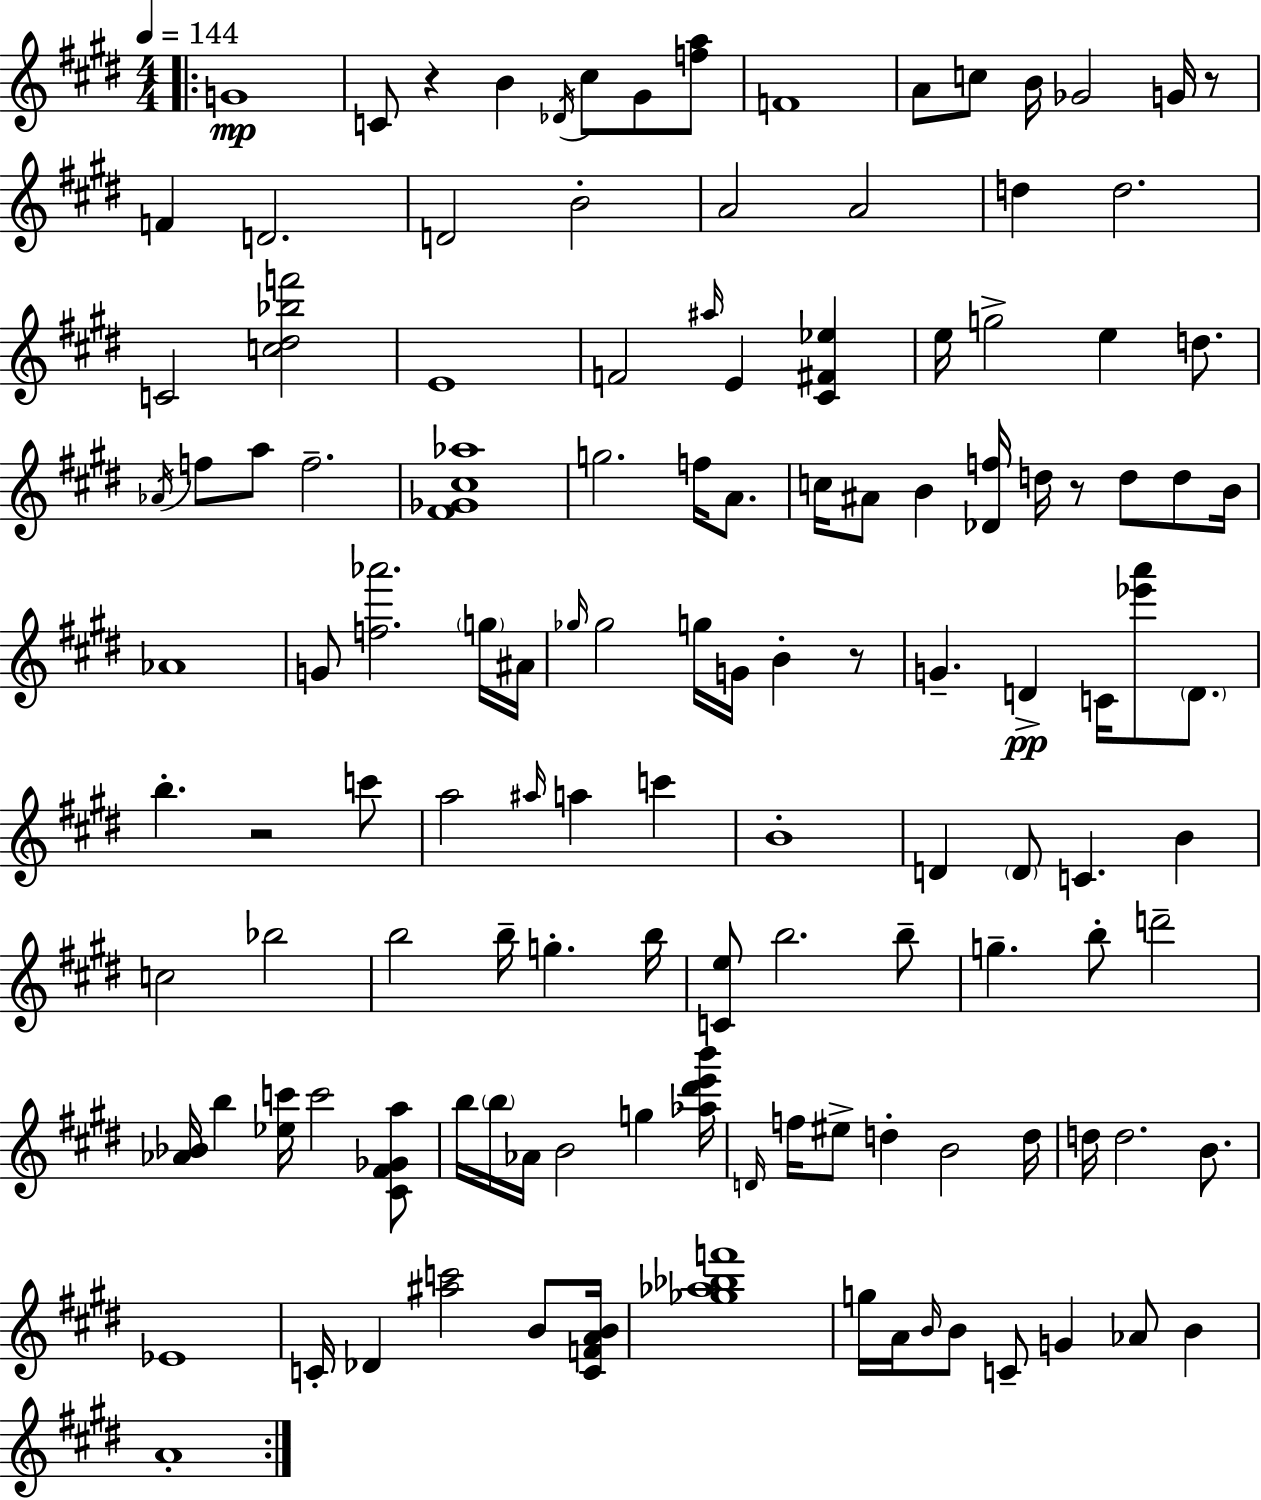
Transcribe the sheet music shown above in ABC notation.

X:1
T:
M:4/4
L:1/8
Q:1/4=144
K:E
|: !mp!=G8 | =C z2 B2 {/_D/2} ^c G [=fa] | =F8 | A =c B/2 _G4 =G/2 z |
=F2 =D6 | =D4 .B4 | A4 A4 | =d2 =d6 |
=C4 [=cd_b=f']4 | E8 | =F4 {^a/2} E2 [C^F_e]2 | e/2 !accent!=g4 e2 =d3/2 |
{/_A/2} =f =a !tenuto!=f6 | [F_Gc_a]8 | =g6 =f/2 A3/2 | =c/2 ^A B2 [_D=f]/2 =d/2 z =d =d B/2 |
_A8 | =G [=f_a']6 =g/2 ^A/2 | {_g/2} _g4 =g/2 =G/2 .B2 z | !tenuto!=G3 !pp!!accent!=D2 =C/2 [_e'a'] =D3/2 |
.b3 z4 =c' | a4 {^a/2} =a2 =c'2 | .B8 | =D2 =D =C3 B2 |
=c4 _b4 | b4 !tenuto!b/2 .=g3 b/2 | [=Ce] b6 !tenuto!b | !tenuto!=g3 .b !tenuto!=d'4 |
[_A_B]/2 =b2 [_e=c']/2 =c'4 [^CF_G=a] | b/2 b/2 _A/2 B4 =g2 [_ad'e'b']/2 | {=D/2} =f/2 !accent!^e .=d2 B4 =d/2 | =d/2 =d6 B3/2 |
_E8 | .=C/2 _D2 [^a=c']4 B [=C=F=AB]/2 | [_g_a_b=f']8 | =g/2 A/2 {B/2} B !tenuto!=C =G2 _A B2 |
.A8 :|